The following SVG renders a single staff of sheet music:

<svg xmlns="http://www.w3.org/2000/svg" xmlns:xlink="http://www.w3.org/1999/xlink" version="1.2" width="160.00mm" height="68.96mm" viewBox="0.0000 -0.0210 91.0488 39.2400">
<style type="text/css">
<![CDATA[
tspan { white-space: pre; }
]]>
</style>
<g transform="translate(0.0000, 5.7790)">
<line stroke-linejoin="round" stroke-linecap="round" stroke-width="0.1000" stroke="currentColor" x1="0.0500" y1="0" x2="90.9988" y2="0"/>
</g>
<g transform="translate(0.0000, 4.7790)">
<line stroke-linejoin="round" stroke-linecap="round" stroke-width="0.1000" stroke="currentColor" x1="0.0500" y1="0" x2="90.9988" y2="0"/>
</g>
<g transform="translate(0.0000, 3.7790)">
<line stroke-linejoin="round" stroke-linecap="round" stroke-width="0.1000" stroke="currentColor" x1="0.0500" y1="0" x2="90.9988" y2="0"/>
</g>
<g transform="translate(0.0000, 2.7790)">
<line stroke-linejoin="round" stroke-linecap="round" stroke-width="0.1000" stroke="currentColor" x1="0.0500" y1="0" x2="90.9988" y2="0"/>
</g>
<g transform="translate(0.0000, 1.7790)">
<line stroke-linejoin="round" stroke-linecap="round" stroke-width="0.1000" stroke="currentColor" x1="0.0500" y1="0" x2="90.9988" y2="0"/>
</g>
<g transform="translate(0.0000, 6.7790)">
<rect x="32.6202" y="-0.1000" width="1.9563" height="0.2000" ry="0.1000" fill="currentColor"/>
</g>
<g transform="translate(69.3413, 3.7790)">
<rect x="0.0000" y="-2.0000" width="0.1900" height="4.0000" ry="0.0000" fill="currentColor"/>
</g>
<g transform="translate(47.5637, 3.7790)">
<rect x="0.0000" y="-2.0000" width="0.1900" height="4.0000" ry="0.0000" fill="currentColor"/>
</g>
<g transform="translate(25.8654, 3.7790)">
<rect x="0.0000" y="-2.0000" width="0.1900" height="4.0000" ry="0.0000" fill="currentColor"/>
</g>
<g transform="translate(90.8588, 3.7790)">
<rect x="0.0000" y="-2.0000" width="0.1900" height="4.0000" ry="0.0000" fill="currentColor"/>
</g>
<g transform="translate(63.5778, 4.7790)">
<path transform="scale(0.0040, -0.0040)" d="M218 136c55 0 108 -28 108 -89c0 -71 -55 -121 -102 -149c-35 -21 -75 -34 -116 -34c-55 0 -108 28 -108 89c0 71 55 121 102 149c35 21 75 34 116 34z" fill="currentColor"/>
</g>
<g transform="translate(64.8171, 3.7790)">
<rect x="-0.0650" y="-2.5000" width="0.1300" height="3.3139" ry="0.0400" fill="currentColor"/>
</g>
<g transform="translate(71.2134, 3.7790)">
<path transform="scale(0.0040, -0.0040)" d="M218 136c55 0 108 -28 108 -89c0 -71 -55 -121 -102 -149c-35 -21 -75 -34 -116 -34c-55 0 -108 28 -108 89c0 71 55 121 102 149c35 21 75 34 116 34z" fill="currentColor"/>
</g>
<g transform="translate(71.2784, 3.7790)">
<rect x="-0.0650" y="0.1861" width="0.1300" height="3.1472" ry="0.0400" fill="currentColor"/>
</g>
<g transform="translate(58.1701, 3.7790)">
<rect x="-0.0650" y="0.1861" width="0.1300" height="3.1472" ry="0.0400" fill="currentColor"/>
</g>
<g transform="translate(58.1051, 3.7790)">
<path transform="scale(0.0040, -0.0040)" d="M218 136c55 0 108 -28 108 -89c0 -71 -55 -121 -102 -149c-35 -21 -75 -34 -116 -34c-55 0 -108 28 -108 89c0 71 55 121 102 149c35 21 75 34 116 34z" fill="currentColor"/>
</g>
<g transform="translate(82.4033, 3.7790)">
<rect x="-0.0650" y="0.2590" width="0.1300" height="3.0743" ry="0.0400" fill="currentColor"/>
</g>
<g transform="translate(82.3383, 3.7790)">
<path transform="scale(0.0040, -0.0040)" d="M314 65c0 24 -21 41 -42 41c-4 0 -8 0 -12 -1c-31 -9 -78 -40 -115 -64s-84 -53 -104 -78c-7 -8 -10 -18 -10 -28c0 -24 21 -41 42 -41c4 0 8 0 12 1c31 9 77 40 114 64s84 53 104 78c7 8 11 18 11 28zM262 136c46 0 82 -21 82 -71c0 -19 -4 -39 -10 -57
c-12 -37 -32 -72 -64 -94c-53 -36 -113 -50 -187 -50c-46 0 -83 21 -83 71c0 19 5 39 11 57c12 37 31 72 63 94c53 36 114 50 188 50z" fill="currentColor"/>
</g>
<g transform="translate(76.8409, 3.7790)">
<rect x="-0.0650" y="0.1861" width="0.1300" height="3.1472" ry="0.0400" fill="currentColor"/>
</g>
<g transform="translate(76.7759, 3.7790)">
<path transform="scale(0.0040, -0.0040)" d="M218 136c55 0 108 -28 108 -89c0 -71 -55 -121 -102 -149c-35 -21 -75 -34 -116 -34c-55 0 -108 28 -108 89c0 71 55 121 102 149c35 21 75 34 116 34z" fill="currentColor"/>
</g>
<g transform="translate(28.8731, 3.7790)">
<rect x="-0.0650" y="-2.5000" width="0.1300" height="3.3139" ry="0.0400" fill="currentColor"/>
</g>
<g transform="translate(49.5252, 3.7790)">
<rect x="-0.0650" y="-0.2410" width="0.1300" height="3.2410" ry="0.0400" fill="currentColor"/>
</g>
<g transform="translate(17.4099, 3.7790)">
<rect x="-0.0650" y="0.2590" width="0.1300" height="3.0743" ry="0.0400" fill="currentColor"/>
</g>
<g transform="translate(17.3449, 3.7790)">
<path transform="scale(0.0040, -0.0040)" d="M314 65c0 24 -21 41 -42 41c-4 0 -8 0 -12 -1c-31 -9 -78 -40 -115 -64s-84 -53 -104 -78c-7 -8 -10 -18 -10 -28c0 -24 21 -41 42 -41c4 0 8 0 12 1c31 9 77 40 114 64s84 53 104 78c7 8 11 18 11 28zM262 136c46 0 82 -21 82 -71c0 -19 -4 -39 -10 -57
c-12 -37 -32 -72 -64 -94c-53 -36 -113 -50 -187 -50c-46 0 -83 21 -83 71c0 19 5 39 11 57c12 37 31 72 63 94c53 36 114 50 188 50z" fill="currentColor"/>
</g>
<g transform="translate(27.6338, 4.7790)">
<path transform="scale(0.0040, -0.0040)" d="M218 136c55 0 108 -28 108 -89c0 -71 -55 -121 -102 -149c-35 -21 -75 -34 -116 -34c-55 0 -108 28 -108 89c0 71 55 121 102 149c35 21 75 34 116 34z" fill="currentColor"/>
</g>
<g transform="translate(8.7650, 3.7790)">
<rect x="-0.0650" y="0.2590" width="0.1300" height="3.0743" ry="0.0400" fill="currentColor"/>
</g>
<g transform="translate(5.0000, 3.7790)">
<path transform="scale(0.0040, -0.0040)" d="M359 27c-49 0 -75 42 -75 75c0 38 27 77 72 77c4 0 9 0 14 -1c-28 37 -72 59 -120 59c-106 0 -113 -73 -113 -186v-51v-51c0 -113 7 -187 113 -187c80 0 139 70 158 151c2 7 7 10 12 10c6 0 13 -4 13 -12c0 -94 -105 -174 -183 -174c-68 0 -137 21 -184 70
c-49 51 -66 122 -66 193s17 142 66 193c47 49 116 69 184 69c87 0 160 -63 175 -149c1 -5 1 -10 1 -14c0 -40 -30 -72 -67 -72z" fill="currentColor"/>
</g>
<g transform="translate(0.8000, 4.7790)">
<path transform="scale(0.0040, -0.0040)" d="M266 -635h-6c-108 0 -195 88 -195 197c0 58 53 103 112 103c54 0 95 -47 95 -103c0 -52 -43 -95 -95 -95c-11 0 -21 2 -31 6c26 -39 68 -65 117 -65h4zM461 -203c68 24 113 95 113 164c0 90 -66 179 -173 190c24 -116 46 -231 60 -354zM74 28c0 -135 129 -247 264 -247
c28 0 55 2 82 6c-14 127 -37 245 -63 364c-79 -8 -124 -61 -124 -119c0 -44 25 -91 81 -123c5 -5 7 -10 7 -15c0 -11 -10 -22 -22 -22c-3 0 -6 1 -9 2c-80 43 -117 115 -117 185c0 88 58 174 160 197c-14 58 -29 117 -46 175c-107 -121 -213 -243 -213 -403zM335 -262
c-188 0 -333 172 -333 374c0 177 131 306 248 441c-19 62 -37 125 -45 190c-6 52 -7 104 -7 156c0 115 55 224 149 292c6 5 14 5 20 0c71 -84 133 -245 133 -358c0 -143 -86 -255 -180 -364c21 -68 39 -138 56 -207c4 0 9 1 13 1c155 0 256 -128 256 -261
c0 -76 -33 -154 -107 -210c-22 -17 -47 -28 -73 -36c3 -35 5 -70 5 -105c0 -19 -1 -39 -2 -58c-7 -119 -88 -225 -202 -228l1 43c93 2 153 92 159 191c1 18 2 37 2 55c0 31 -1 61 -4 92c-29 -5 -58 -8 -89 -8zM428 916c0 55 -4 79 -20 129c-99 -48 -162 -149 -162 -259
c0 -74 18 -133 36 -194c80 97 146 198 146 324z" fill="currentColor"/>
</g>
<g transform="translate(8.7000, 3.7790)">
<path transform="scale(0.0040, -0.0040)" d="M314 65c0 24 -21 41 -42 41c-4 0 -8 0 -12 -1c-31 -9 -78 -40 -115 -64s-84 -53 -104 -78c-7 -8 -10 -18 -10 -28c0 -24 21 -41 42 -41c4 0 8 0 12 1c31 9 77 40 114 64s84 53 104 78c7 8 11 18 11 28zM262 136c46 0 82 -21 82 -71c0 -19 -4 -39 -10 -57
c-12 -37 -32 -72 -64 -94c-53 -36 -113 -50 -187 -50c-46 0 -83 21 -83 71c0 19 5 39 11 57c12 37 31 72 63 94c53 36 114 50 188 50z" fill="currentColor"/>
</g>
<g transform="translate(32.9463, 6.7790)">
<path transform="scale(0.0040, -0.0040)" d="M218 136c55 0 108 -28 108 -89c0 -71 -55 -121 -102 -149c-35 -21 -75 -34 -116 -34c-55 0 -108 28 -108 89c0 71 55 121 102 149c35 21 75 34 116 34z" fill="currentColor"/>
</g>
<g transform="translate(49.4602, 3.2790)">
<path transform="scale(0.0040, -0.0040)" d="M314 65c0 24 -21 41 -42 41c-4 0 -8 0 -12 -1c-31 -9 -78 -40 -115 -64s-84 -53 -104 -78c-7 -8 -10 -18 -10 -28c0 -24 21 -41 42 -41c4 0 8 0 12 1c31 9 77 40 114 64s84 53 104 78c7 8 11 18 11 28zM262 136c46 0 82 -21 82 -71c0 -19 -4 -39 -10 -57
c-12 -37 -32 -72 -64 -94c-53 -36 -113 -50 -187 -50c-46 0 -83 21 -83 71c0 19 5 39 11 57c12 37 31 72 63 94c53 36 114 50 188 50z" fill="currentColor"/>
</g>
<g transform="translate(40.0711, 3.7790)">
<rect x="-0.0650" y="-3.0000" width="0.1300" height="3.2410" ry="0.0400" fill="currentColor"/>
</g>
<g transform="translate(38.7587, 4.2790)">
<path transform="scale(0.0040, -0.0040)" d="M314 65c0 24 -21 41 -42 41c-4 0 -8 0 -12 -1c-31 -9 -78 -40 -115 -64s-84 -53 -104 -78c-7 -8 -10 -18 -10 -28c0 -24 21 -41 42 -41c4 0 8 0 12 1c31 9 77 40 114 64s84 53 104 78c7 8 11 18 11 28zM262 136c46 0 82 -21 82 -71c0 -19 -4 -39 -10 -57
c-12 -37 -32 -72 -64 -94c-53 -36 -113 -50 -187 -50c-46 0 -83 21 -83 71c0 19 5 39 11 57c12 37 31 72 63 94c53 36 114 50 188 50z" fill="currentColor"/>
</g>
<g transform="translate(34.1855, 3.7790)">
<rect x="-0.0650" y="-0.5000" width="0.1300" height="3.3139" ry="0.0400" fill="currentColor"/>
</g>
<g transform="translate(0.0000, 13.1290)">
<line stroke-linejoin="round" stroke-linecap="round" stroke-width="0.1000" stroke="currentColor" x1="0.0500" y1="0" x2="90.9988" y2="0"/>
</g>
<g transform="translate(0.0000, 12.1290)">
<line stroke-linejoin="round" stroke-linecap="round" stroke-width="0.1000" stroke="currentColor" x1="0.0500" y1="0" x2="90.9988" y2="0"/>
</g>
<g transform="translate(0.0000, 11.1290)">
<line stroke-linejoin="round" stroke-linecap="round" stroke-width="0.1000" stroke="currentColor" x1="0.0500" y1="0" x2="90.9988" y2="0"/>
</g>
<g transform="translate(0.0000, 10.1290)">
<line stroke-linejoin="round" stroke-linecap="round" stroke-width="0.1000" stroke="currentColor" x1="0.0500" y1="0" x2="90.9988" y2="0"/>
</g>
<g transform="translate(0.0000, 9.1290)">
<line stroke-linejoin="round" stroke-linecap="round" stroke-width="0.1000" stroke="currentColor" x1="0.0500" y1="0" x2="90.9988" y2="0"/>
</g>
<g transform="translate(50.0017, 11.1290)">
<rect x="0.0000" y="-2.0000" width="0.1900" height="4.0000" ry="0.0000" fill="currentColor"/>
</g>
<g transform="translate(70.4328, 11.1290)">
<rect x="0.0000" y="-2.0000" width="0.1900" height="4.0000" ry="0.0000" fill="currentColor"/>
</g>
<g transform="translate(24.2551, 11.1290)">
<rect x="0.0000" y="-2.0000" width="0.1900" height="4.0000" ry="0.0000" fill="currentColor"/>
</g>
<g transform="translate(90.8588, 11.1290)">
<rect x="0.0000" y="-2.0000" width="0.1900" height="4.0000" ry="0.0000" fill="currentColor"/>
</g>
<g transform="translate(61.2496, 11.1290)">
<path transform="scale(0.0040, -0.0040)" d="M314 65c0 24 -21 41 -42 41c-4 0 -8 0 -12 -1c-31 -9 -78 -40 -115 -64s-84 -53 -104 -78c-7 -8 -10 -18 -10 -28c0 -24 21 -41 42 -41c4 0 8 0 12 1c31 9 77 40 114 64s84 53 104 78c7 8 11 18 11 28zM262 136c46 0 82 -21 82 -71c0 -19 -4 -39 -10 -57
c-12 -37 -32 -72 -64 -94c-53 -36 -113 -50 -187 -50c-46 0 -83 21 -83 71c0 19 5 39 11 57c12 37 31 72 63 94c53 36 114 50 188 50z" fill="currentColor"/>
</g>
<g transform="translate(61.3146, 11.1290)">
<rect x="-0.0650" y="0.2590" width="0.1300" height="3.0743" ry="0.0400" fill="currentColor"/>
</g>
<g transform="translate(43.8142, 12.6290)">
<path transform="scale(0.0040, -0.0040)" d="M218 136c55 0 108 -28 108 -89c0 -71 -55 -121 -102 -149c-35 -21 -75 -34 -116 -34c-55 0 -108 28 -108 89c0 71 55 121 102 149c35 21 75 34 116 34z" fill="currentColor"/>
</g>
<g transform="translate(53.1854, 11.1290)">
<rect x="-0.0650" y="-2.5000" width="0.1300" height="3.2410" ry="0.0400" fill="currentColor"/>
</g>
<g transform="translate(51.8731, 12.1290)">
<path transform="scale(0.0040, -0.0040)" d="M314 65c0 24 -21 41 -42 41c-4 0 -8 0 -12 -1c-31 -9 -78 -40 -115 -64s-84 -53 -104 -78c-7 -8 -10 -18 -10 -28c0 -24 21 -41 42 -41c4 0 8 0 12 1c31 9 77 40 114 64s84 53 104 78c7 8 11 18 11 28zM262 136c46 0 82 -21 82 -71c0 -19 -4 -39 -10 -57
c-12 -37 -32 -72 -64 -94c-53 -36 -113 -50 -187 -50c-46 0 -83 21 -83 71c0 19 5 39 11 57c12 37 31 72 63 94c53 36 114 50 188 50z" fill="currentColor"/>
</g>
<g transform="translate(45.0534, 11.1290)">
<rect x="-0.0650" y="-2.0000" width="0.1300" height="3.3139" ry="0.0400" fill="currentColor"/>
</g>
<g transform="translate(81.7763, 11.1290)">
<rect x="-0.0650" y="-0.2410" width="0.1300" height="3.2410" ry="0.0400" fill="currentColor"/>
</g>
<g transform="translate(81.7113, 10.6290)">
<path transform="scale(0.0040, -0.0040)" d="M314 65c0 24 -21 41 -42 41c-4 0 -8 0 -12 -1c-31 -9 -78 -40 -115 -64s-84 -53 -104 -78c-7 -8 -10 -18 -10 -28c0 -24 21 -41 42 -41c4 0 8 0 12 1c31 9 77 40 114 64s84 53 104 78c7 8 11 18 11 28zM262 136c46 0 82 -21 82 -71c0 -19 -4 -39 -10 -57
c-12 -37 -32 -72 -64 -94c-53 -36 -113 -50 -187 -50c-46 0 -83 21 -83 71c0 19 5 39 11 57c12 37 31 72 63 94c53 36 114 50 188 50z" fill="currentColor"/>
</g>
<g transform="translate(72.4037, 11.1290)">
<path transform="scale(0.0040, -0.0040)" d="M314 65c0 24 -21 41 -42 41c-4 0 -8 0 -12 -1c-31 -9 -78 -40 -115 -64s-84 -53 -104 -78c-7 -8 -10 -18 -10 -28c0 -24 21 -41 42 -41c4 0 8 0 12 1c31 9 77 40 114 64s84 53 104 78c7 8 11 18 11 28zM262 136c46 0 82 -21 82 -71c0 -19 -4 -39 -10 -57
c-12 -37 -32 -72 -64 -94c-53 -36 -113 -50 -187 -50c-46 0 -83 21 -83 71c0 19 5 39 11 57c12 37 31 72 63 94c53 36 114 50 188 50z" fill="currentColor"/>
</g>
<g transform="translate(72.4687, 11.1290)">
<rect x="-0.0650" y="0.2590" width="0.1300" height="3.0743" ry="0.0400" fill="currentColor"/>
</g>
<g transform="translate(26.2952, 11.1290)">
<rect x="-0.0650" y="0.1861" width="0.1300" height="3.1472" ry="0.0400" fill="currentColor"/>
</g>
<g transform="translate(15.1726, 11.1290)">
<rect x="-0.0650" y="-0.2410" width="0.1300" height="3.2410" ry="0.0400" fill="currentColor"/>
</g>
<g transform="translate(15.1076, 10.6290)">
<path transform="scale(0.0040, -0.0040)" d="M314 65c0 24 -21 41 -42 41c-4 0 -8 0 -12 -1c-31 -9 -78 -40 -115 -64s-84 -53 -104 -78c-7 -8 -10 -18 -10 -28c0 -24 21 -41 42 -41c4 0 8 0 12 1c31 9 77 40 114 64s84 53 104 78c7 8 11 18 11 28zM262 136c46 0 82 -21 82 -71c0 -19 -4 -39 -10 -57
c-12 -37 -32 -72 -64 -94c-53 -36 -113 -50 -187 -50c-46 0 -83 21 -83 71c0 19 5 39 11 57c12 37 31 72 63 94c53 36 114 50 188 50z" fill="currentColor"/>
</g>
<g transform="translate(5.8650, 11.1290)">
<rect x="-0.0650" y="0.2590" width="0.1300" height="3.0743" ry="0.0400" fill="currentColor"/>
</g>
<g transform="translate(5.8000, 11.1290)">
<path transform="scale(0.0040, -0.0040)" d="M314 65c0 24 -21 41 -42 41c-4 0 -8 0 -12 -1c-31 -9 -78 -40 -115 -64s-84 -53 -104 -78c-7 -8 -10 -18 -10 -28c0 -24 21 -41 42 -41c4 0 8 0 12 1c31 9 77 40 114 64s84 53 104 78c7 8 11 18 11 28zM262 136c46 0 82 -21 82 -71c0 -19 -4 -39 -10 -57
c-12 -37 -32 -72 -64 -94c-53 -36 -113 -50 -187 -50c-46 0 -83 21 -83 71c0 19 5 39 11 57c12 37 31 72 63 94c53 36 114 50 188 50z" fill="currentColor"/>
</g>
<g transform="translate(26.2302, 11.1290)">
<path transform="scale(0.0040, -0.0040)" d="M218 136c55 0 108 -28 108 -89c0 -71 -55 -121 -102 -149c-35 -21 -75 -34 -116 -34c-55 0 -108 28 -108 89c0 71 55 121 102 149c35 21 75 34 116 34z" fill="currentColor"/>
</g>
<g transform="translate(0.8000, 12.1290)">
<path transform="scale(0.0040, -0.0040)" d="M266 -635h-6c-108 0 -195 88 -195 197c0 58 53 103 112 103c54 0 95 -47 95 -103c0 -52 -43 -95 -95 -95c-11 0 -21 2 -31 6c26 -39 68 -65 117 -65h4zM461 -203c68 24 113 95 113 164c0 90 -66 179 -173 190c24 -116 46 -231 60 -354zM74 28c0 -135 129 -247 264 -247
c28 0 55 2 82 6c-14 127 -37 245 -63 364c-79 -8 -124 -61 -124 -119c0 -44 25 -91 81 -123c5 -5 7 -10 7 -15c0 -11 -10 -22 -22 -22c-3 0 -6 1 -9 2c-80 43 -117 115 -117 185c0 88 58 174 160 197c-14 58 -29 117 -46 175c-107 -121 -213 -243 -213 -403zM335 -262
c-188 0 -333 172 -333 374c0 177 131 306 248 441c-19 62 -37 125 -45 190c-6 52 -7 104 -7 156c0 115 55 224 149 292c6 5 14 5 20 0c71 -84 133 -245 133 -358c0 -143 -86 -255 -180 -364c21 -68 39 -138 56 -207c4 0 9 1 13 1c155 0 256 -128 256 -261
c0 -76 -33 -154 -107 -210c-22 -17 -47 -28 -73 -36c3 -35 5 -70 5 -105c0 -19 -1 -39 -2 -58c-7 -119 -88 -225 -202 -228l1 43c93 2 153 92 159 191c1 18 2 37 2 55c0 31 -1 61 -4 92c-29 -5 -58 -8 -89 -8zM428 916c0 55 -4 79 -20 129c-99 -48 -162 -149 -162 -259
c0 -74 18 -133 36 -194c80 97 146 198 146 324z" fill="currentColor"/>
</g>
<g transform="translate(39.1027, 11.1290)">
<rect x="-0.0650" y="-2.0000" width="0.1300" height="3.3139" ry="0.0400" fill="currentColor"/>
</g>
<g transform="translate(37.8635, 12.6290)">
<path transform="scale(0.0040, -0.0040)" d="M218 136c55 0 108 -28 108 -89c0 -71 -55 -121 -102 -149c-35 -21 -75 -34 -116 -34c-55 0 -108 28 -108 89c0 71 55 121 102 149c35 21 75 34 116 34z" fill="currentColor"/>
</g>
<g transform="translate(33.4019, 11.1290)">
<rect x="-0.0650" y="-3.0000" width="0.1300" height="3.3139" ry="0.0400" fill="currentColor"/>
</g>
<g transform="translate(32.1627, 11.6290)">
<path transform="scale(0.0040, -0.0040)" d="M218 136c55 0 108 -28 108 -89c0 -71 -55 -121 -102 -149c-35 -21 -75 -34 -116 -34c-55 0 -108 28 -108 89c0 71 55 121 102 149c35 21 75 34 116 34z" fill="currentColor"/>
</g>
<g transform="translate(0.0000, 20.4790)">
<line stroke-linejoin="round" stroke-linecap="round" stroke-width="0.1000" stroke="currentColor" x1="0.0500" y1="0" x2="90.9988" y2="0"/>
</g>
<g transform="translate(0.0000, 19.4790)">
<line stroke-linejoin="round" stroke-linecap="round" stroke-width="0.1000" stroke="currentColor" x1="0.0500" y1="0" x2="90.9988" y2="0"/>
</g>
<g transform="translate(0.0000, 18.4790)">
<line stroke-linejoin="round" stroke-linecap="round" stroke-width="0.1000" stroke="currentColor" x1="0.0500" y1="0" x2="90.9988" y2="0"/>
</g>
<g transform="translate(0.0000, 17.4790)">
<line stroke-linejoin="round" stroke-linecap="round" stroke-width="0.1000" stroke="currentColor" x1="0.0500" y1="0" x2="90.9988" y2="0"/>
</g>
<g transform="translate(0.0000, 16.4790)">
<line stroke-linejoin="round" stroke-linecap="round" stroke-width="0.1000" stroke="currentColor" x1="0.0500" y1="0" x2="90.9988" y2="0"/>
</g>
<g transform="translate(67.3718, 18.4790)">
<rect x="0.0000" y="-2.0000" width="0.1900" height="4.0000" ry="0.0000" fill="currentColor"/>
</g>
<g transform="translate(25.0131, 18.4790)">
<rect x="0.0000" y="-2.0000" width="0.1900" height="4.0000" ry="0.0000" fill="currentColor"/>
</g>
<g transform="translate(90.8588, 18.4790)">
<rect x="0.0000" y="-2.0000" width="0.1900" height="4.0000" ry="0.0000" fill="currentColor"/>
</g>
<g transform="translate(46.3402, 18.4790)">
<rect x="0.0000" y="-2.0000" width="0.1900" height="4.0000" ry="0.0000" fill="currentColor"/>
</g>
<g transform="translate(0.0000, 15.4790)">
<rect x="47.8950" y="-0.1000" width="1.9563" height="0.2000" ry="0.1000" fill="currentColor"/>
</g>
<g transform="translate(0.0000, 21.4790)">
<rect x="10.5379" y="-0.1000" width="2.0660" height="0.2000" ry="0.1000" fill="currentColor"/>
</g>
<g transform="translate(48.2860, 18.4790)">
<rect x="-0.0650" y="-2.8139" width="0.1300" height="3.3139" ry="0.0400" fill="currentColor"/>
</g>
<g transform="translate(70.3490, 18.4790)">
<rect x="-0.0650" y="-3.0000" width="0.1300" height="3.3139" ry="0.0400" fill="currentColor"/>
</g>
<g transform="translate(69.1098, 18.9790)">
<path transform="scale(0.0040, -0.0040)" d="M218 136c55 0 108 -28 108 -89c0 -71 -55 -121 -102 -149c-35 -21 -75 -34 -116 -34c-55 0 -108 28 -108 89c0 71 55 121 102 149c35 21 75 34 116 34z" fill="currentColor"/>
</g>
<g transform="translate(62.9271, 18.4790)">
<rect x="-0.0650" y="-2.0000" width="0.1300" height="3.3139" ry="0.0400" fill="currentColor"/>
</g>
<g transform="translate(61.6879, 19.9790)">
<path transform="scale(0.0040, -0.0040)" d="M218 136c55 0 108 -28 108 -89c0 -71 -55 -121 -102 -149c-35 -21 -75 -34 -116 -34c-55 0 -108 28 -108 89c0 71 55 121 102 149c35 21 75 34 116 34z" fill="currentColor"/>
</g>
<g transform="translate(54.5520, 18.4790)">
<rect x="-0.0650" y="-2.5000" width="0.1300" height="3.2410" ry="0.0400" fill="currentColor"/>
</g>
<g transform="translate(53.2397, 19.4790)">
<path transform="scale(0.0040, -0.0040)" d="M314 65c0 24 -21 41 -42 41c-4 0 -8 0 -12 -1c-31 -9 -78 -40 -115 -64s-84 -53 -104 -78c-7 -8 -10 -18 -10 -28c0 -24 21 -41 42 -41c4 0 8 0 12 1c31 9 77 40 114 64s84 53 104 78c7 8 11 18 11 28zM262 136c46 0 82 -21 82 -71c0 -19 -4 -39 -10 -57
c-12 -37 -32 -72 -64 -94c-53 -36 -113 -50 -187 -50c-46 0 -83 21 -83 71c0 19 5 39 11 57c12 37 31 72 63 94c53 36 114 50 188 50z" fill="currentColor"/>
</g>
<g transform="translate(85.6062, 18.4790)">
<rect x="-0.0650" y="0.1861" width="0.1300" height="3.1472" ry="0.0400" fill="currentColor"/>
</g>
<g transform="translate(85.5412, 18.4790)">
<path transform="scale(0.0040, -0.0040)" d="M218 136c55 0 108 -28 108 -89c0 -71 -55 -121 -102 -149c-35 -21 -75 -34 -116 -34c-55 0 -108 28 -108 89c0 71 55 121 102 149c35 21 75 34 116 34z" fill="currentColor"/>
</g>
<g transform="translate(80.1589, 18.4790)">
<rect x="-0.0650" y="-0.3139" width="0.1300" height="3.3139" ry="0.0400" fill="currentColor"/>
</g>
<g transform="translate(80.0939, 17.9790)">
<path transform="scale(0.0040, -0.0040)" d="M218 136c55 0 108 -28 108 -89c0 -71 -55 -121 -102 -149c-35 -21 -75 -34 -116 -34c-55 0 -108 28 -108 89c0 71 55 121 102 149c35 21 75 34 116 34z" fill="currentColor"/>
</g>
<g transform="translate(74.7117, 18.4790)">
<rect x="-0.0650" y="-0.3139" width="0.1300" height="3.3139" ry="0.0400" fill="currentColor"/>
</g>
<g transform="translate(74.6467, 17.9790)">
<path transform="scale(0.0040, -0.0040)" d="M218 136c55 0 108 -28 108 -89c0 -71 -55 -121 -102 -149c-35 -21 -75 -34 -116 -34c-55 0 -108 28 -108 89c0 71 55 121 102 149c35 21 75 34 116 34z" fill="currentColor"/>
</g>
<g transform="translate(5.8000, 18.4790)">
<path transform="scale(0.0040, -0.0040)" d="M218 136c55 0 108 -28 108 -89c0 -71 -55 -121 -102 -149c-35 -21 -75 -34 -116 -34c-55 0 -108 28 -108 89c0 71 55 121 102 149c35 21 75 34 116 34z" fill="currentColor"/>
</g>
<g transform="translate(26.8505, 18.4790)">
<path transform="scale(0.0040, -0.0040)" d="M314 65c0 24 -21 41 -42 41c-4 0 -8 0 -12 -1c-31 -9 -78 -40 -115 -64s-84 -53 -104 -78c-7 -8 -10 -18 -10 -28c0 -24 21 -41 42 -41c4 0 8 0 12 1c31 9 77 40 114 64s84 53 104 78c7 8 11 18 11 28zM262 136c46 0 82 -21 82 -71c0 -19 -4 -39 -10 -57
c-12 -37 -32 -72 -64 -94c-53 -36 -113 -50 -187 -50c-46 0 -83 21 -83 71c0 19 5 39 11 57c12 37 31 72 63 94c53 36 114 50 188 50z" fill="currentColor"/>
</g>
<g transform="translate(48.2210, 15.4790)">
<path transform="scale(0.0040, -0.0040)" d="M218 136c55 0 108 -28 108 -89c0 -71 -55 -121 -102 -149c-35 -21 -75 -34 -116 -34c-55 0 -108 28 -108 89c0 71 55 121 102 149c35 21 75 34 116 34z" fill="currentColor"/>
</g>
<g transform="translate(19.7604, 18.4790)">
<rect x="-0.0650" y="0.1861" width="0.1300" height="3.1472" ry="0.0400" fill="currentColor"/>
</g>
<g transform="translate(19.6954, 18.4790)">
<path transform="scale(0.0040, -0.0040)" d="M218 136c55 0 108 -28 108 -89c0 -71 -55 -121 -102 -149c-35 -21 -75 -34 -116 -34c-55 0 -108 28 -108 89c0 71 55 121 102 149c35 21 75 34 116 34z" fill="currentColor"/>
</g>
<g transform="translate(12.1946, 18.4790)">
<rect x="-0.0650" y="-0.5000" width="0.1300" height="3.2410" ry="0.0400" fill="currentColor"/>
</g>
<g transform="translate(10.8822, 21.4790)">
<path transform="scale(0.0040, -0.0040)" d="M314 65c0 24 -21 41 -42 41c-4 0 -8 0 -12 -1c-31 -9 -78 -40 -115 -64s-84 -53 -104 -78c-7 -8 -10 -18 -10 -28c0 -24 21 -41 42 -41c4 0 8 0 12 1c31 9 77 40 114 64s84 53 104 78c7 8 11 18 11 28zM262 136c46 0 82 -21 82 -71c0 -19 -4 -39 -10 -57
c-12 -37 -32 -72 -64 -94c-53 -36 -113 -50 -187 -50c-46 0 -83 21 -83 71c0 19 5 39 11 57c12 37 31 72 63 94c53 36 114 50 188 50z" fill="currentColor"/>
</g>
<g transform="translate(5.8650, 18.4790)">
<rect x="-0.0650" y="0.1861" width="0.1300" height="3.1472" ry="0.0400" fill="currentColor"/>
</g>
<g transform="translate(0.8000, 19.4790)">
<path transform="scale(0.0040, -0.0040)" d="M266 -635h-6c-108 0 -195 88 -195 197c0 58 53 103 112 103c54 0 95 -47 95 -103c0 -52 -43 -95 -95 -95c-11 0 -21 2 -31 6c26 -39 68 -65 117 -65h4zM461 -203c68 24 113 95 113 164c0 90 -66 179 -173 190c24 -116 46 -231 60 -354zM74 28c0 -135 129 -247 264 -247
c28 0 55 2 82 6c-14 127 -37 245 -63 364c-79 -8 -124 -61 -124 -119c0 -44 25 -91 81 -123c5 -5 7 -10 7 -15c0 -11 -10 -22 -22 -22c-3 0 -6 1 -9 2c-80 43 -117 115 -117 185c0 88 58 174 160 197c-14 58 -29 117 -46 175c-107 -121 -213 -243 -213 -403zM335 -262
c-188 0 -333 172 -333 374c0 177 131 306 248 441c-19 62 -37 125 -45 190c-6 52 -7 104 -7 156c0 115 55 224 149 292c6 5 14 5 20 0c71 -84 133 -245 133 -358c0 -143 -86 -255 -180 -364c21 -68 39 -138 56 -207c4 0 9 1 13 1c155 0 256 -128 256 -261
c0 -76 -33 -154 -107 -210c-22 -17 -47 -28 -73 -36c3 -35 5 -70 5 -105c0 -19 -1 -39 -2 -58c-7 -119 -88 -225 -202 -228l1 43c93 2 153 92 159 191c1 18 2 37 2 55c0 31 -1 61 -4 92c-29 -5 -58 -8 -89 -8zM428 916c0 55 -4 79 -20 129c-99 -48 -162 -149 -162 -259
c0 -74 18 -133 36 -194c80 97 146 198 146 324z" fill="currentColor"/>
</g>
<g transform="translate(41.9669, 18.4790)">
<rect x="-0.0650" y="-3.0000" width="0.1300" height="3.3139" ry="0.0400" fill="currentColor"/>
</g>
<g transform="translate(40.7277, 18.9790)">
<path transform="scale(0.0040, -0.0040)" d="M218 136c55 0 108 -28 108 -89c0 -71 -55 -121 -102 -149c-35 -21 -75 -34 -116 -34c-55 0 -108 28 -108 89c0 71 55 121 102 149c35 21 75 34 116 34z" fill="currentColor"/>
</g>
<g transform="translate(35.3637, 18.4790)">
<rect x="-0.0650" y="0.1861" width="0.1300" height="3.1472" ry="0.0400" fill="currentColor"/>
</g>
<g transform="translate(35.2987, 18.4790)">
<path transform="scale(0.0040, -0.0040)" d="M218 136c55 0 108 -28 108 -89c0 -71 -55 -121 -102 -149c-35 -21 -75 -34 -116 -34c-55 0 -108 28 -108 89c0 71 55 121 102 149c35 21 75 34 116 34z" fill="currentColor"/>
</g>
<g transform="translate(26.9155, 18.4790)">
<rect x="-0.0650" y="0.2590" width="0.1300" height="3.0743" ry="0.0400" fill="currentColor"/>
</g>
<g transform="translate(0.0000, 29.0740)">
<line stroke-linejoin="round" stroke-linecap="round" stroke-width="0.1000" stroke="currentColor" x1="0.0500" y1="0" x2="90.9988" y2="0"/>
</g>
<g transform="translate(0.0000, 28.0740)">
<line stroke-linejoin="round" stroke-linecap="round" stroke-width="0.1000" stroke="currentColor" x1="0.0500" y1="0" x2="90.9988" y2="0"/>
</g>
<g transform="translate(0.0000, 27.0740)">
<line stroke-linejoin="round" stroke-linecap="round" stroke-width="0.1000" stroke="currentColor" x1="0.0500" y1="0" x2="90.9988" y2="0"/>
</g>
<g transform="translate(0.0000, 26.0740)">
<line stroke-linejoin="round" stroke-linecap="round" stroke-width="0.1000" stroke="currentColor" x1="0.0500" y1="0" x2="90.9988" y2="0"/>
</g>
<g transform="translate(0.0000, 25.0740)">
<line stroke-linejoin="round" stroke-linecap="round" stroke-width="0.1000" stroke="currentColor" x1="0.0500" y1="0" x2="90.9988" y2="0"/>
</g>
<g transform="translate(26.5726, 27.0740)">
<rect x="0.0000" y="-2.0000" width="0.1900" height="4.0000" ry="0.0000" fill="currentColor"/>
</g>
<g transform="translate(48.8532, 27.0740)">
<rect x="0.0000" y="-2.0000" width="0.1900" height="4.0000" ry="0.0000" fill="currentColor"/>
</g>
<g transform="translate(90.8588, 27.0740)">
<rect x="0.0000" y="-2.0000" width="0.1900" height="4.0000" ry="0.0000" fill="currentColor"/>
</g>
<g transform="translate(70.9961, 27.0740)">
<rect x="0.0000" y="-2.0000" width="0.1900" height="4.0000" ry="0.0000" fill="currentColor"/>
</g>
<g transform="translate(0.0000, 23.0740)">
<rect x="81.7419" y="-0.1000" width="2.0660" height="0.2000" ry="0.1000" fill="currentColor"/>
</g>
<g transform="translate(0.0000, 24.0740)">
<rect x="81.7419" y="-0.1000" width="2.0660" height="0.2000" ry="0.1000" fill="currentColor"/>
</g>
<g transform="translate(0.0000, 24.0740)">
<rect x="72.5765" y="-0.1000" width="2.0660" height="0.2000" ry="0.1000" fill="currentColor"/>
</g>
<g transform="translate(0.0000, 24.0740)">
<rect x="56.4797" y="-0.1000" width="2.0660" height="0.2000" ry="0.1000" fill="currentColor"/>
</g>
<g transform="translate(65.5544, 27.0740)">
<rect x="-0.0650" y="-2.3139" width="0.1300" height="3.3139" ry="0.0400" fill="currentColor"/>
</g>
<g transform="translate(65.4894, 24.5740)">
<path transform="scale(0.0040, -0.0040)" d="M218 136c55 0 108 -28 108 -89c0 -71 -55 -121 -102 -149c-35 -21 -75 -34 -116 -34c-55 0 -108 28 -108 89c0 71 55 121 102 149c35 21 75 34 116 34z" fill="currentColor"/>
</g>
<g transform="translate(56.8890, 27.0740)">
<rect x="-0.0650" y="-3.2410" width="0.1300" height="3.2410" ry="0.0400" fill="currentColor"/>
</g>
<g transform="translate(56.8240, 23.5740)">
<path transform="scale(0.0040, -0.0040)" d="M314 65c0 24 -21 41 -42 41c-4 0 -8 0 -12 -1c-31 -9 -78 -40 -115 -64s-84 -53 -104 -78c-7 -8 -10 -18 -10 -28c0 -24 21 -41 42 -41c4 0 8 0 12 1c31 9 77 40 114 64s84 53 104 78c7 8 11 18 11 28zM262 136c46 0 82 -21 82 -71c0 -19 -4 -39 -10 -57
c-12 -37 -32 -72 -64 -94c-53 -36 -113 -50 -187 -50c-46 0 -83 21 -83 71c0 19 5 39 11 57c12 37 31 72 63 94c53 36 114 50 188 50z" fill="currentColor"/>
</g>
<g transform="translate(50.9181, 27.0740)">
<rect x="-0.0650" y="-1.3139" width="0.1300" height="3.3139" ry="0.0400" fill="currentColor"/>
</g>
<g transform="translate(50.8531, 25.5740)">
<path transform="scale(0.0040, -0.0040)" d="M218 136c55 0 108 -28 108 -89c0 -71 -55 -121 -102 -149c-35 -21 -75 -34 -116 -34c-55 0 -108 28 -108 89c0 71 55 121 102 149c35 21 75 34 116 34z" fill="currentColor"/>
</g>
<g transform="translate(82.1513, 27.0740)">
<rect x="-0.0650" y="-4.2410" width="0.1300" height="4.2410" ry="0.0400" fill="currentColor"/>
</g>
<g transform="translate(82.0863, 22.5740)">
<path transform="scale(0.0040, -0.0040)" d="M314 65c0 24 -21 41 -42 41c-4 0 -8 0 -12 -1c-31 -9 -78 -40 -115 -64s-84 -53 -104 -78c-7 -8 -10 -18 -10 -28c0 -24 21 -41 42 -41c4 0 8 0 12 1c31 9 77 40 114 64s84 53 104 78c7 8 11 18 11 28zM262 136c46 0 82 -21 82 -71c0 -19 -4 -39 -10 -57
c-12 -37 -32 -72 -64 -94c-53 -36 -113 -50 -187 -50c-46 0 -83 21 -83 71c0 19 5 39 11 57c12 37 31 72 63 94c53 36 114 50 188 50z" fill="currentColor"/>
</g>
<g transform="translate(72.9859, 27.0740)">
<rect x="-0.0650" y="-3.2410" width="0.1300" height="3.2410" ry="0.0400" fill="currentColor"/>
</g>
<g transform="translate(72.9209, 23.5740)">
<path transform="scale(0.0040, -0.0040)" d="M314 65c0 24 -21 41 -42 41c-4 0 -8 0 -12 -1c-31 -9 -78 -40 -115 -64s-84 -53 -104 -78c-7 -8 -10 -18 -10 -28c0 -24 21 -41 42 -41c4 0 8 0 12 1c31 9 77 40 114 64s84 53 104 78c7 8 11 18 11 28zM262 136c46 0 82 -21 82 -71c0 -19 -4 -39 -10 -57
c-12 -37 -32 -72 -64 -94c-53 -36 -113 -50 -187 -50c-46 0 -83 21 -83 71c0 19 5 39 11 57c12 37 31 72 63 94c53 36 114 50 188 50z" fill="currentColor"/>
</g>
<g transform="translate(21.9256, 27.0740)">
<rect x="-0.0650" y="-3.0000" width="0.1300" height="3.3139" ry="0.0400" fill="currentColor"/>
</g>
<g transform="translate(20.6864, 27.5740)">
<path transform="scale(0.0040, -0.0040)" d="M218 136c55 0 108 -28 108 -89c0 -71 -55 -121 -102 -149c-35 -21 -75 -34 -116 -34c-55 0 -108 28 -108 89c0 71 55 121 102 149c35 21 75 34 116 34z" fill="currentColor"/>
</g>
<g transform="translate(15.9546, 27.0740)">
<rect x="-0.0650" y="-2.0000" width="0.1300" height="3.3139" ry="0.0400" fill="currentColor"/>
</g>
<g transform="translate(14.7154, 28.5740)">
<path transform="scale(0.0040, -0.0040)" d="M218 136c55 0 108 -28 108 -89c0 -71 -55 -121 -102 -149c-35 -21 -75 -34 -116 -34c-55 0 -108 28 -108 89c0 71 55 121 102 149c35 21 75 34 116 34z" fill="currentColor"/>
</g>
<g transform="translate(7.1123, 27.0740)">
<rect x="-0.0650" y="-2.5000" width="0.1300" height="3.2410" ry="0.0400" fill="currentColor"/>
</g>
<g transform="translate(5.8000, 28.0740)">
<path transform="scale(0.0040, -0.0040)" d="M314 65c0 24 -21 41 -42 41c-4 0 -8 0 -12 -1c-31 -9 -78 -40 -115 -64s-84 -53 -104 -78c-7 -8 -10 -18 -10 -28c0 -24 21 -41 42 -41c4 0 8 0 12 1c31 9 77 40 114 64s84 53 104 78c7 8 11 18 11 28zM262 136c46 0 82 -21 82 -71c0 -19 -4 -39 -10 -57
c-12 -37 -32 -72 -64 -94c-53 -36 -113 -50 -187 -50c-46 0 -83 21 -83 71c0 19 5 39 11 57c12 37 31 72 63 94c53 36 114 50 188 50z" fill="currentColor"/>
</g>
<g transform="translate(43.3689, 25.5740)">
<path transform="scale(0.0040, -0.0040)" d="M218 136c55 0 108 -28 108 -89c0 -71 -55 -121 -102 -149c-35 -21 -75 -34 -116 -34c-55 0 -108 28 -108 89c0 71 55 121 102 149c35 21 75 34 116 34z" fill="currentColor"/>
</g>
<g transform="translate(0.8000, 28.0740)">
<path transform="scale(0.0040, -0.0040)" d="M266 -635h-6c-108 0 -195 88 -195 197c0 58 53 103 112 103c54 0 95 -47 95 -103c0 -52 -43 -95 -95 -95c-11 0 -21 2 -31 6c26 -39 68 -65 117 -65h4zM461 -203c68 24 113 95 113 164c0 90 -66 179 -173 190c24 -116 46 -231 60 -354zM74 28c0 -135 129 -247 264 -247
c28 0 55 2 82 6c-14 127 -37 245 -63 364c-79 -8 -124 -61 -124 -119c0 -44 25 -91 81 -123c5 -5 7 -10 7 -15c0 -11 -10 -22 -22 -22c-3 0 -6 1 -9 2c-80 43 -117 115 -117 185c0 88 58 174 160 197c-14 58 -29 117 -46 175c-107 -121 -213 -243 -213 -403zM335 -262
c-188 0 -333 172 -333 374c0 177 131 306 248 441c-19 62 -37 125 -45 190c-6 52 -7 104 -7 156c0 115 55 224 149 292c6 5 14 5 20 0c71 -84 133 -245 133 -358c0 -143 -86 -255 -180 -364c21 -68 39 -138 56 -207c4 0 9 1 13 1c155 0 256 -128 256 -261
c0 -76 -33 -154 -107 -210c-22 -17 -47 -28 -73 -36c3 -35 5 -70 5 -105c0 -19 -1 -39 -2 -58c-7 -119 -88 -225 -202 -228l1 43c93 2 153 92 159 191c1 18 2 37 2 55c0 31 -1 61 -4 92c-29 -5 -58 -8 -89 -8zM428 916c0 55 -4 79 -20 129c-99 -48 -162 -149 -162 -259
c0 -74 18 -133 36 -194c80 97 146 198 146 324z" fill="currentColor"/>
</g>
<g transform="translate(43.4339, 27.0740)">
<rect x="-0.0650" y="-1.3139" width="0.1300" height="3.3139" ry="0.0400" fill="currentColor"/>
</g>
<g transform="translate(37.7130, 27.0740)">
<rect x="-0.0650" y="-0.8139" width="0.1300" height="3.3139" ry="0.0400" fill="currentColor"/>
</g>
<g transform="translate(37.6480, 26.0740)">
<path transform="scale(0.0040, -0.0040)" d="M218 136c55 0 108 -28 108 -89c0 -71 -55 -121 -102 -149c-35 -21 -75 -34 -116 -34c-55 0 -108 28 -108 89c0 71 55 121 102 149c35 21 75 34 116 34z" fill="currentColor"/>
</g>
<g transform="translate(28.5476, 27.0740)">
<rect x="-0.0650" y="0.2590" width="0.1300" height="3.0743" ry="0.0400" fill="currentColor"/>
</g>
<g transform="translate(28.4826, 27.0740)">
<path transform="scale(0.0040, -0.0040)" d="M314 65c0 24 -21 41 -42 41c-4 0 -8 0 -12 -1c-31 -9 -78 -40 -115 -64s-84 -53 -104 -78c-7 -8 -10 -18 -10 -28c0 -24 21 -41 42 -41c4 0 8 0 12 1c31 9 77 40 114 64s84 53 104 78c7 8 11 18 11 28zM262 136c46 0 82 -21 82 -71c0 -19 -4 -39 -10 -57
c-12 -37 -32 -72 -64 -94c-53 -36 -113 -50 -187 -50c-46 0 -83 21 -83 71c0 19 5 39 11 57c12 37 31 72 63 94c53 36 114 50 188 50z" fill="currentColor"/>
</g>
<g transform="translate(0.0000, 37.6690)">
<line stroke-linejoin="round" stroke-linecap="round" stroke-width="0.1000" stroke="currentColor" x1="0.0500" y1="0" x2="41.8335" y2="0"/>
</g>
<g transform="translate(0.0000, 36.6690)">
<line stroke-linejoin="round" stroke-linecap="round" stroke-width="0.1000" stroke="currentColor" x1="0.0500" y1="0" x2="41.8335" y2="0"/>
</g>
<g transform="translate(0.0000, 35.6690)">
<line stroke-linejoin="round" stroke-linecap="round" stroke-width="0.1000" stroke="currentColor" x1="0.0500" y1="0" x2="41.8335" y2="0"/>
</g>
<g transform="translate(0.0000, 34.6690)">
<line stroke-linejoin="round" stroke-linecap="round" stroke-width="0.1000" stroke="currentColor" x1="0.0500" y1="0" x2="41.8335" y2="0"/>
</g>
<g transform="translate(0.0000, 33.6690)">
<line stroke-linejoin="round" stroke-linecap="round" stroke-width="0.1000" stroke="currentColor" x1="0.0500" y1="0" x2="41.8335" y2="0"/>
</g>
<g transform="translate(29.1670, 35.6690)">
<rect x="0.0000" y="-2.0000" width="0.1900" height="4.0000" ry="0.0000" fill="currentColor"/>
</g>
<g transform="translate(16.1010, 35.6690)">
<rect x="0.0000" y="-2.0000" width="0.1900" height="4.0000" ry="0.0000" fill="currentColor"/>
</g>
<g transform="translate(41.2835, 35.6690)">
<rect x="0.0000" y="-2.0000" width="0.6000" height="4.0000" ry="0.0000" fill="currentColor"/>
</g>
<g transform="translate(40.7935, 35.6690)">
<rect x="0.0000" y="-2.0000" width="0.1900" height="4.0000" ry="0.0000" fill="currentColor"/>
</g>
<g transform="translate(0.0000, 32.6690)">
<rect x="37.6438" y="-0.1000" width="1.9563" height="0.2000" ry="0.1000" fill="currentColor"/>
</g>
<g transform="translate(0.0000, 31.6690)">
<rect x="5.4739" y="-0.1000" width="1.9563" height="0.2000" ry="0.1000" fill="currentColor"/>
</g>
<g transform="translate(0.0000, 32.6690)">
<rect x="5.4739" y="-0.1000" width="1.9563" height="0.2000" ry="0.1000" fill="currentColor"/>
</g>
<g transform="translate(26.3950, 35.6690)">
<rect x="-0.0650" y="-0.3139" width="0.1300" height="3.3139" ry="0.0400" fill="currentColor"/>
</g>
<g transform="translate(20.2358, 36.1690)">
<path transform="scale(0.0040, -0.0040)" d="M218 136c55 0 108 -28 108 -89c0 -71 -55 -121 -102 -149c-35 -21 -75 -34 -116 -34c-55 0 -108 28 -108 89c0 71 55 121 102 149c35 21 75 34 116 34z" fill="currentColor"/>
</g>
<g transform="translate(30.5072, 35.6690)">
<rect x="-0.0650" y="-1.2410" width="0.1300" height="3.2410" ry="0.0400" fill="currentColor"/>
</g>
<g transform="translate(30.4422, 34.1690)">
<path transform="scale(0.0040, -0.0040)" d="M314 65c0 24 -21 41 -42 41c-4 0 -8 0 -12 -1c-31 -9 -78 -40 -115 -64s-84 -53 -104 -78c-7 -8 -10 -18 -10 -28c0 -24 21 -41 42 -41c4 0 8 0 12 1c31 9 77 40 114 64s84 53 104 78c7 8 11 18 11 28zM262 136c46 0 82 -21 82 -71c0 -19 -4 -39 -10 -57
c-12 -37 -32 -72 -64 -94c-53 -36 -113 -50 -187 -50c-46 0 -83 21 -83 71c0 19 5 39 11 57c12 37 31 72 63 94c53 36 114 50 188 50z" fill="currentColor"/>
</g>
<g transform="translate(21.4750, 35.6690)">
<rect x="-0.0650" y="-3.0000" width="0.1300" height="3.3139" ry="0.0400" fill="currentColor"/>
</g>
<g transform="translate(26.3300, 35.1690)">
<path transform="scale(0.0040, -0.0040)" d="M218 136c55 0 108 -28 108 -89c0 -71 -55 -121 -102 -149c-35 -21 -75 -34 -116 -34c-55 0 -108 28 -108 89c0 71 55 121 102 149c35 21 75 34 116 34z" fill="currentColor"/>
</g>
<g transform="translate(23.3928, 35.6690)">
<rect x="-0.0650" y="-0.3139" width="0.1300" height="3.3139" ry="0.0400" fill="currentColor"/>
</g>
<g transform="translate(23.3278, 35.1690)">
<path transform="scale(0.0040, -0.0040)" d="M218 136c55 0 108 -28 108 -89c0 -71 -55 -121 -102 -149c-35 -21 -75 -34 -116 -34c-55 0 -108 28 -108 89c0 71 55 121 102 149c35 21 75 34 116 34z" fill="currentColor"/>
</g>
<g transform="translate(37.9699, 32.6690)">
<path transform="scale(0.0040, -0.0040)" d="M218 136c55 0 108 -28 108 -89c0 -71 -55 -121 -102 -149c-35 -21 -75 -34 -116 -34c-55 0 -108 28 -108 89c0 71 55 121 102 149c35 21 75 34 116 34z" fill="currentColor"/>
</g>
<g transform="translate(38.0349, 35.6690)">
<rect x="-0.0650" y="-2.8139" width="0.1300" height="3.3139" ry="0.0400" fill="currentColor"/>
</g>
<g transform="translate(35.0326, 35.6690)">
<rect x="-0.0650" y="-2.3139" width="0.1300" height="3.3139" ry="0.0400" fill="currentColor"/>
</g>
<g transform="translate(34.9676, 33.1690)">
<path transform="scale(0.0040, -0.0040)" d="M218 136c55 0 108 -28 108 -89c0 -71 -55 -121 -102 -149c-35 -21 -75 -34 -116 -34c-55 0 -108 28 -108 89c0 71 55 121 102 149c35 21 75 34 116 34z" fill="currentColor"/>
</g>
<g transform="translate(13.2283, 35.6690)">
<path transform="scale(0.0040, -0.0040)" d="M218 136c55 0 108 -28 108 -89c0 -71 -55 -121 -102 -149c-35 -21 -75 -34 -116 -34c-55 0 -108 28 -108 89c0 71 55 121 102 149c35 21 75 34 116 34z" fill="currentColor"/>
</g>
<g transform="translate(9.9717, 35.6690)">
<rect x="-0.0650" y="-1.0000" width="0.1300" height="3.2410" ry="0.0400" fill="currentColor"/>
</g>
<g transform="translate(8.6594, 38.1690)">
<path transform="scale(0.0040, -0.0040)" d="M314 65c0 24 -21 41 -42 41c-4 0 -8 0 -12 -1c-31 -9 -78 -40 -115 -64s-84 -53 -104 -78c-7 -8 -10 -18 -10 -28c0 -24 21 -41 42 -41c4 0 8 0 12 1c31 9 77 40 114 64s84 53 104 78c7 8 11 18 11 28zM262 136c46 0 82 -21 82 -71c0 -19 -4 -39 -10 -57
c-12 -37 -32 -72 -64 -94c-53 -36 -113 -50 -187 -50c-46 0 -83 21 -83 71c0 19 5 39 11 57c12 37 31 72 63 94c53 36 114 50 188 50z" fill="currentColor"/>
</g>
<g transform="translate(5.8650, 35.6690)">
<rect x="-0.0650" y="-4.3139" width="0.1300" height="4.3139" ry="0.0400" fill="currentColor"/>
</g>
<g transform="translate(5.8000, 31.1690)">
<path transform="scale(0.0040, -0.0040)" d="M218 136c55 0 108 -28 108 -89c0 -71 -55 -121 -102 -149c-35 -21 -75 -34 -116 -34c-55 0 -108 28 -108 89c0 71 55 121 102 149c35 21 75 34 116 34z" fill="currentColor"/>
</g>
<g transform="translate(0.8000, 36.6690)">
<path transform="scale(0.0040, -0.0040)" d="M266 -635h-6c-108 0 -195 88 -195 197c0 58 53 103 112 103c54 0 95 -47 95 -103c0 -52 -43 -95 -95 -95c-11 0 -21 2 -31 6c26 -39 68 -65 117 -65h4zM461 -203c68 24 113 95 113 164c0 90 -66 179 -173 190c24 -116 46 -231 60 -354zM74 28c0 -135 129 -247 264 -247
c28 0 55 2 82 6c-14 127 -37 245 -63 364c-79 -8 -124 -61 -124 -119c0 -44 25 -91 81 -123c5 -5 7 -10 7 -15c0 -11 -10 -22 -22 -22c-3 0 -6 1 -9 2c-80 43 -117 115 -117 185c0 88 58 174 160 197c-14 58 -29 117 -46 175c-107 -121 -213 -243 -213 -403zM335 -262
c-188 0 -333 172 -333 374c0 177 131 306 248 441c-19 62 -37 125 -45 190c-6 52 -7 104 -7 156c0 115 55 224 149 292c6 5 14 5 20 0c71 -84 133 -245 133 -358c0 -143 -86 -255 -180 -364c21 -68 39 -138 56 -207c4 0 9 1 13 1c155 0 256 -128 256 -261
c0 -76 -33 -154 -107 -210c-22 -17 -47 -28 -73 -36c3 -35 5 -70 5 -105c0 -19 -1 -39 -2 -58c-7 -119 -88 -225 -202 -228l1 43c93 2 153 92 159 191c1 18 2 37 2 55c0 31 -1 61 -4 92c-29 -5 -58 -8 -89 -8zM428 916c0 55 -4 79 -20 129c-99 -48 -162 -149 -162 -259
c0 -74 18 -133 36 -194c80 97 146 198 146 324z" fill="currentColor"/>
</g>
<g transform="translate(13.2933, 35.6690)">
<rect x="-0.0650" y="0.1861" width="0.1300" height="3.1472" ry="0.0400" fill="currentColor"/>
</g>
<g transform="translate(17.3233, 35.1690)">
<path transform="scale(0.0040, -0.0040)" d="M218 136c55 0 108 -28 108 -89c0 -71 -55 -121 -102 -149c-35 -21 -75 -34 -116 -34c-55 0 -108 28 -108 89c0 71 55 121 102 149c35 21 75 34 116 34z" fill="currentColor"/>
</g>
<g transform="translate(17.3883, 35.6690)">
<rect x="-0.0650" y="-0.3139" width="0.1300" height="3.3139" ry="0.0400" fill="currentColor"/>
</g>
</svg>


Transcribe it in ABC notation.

X:1
T:
M:C
L:1/8
K:C
B4 B4 | G2 C2 A4 | c4 B2 G2 | B2 B2 B4 |
B4 c4 | B2 A2 F2 F2 | G4 B4 | B4 c4 |
B2 C4 B2 | B4 B2 A2 | a2 G4 F2 | A2 c2 c2 B2 |
G4 F2 A2 | B4 d2 e2 | e2 b4 g2 | b4 d'4 |
d'2 D4 B2 | c2 A2 c2 c2 | e4 g2 a2 |]